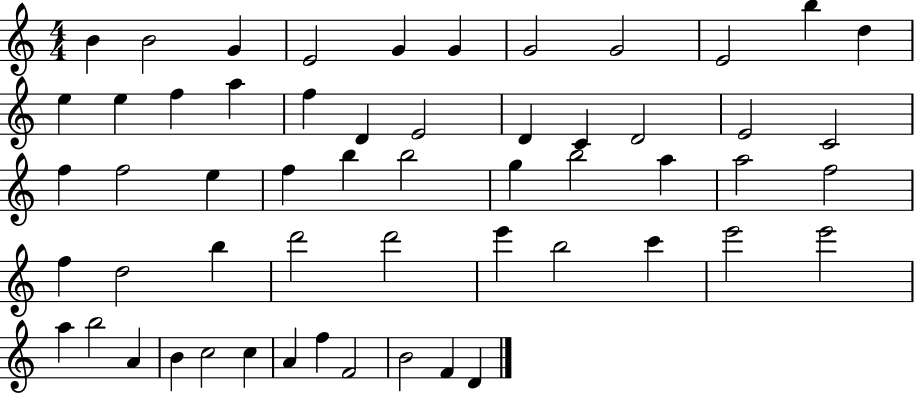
B4/q B4/h G4/q E4/h G4/q G4/q G4/h G4/h E4/h B5/q D5/q E5/q E5/q F5/q A5/q F5/q D4/q E4/h D4/q C4/q D4/h E4/h C4/h F5/q F5/h E5/q F5/q B5/q B5/h G5/q B5/h A5/q A5/h F5/h F5/q D5/h B5/q D6/h D6/h E6/q B5/h C6/q E6/h E6/h A5/q B5/h A4/q B4/q C5/h C5/q A4/q F5/q F4/h B4/h F4/q D4/q